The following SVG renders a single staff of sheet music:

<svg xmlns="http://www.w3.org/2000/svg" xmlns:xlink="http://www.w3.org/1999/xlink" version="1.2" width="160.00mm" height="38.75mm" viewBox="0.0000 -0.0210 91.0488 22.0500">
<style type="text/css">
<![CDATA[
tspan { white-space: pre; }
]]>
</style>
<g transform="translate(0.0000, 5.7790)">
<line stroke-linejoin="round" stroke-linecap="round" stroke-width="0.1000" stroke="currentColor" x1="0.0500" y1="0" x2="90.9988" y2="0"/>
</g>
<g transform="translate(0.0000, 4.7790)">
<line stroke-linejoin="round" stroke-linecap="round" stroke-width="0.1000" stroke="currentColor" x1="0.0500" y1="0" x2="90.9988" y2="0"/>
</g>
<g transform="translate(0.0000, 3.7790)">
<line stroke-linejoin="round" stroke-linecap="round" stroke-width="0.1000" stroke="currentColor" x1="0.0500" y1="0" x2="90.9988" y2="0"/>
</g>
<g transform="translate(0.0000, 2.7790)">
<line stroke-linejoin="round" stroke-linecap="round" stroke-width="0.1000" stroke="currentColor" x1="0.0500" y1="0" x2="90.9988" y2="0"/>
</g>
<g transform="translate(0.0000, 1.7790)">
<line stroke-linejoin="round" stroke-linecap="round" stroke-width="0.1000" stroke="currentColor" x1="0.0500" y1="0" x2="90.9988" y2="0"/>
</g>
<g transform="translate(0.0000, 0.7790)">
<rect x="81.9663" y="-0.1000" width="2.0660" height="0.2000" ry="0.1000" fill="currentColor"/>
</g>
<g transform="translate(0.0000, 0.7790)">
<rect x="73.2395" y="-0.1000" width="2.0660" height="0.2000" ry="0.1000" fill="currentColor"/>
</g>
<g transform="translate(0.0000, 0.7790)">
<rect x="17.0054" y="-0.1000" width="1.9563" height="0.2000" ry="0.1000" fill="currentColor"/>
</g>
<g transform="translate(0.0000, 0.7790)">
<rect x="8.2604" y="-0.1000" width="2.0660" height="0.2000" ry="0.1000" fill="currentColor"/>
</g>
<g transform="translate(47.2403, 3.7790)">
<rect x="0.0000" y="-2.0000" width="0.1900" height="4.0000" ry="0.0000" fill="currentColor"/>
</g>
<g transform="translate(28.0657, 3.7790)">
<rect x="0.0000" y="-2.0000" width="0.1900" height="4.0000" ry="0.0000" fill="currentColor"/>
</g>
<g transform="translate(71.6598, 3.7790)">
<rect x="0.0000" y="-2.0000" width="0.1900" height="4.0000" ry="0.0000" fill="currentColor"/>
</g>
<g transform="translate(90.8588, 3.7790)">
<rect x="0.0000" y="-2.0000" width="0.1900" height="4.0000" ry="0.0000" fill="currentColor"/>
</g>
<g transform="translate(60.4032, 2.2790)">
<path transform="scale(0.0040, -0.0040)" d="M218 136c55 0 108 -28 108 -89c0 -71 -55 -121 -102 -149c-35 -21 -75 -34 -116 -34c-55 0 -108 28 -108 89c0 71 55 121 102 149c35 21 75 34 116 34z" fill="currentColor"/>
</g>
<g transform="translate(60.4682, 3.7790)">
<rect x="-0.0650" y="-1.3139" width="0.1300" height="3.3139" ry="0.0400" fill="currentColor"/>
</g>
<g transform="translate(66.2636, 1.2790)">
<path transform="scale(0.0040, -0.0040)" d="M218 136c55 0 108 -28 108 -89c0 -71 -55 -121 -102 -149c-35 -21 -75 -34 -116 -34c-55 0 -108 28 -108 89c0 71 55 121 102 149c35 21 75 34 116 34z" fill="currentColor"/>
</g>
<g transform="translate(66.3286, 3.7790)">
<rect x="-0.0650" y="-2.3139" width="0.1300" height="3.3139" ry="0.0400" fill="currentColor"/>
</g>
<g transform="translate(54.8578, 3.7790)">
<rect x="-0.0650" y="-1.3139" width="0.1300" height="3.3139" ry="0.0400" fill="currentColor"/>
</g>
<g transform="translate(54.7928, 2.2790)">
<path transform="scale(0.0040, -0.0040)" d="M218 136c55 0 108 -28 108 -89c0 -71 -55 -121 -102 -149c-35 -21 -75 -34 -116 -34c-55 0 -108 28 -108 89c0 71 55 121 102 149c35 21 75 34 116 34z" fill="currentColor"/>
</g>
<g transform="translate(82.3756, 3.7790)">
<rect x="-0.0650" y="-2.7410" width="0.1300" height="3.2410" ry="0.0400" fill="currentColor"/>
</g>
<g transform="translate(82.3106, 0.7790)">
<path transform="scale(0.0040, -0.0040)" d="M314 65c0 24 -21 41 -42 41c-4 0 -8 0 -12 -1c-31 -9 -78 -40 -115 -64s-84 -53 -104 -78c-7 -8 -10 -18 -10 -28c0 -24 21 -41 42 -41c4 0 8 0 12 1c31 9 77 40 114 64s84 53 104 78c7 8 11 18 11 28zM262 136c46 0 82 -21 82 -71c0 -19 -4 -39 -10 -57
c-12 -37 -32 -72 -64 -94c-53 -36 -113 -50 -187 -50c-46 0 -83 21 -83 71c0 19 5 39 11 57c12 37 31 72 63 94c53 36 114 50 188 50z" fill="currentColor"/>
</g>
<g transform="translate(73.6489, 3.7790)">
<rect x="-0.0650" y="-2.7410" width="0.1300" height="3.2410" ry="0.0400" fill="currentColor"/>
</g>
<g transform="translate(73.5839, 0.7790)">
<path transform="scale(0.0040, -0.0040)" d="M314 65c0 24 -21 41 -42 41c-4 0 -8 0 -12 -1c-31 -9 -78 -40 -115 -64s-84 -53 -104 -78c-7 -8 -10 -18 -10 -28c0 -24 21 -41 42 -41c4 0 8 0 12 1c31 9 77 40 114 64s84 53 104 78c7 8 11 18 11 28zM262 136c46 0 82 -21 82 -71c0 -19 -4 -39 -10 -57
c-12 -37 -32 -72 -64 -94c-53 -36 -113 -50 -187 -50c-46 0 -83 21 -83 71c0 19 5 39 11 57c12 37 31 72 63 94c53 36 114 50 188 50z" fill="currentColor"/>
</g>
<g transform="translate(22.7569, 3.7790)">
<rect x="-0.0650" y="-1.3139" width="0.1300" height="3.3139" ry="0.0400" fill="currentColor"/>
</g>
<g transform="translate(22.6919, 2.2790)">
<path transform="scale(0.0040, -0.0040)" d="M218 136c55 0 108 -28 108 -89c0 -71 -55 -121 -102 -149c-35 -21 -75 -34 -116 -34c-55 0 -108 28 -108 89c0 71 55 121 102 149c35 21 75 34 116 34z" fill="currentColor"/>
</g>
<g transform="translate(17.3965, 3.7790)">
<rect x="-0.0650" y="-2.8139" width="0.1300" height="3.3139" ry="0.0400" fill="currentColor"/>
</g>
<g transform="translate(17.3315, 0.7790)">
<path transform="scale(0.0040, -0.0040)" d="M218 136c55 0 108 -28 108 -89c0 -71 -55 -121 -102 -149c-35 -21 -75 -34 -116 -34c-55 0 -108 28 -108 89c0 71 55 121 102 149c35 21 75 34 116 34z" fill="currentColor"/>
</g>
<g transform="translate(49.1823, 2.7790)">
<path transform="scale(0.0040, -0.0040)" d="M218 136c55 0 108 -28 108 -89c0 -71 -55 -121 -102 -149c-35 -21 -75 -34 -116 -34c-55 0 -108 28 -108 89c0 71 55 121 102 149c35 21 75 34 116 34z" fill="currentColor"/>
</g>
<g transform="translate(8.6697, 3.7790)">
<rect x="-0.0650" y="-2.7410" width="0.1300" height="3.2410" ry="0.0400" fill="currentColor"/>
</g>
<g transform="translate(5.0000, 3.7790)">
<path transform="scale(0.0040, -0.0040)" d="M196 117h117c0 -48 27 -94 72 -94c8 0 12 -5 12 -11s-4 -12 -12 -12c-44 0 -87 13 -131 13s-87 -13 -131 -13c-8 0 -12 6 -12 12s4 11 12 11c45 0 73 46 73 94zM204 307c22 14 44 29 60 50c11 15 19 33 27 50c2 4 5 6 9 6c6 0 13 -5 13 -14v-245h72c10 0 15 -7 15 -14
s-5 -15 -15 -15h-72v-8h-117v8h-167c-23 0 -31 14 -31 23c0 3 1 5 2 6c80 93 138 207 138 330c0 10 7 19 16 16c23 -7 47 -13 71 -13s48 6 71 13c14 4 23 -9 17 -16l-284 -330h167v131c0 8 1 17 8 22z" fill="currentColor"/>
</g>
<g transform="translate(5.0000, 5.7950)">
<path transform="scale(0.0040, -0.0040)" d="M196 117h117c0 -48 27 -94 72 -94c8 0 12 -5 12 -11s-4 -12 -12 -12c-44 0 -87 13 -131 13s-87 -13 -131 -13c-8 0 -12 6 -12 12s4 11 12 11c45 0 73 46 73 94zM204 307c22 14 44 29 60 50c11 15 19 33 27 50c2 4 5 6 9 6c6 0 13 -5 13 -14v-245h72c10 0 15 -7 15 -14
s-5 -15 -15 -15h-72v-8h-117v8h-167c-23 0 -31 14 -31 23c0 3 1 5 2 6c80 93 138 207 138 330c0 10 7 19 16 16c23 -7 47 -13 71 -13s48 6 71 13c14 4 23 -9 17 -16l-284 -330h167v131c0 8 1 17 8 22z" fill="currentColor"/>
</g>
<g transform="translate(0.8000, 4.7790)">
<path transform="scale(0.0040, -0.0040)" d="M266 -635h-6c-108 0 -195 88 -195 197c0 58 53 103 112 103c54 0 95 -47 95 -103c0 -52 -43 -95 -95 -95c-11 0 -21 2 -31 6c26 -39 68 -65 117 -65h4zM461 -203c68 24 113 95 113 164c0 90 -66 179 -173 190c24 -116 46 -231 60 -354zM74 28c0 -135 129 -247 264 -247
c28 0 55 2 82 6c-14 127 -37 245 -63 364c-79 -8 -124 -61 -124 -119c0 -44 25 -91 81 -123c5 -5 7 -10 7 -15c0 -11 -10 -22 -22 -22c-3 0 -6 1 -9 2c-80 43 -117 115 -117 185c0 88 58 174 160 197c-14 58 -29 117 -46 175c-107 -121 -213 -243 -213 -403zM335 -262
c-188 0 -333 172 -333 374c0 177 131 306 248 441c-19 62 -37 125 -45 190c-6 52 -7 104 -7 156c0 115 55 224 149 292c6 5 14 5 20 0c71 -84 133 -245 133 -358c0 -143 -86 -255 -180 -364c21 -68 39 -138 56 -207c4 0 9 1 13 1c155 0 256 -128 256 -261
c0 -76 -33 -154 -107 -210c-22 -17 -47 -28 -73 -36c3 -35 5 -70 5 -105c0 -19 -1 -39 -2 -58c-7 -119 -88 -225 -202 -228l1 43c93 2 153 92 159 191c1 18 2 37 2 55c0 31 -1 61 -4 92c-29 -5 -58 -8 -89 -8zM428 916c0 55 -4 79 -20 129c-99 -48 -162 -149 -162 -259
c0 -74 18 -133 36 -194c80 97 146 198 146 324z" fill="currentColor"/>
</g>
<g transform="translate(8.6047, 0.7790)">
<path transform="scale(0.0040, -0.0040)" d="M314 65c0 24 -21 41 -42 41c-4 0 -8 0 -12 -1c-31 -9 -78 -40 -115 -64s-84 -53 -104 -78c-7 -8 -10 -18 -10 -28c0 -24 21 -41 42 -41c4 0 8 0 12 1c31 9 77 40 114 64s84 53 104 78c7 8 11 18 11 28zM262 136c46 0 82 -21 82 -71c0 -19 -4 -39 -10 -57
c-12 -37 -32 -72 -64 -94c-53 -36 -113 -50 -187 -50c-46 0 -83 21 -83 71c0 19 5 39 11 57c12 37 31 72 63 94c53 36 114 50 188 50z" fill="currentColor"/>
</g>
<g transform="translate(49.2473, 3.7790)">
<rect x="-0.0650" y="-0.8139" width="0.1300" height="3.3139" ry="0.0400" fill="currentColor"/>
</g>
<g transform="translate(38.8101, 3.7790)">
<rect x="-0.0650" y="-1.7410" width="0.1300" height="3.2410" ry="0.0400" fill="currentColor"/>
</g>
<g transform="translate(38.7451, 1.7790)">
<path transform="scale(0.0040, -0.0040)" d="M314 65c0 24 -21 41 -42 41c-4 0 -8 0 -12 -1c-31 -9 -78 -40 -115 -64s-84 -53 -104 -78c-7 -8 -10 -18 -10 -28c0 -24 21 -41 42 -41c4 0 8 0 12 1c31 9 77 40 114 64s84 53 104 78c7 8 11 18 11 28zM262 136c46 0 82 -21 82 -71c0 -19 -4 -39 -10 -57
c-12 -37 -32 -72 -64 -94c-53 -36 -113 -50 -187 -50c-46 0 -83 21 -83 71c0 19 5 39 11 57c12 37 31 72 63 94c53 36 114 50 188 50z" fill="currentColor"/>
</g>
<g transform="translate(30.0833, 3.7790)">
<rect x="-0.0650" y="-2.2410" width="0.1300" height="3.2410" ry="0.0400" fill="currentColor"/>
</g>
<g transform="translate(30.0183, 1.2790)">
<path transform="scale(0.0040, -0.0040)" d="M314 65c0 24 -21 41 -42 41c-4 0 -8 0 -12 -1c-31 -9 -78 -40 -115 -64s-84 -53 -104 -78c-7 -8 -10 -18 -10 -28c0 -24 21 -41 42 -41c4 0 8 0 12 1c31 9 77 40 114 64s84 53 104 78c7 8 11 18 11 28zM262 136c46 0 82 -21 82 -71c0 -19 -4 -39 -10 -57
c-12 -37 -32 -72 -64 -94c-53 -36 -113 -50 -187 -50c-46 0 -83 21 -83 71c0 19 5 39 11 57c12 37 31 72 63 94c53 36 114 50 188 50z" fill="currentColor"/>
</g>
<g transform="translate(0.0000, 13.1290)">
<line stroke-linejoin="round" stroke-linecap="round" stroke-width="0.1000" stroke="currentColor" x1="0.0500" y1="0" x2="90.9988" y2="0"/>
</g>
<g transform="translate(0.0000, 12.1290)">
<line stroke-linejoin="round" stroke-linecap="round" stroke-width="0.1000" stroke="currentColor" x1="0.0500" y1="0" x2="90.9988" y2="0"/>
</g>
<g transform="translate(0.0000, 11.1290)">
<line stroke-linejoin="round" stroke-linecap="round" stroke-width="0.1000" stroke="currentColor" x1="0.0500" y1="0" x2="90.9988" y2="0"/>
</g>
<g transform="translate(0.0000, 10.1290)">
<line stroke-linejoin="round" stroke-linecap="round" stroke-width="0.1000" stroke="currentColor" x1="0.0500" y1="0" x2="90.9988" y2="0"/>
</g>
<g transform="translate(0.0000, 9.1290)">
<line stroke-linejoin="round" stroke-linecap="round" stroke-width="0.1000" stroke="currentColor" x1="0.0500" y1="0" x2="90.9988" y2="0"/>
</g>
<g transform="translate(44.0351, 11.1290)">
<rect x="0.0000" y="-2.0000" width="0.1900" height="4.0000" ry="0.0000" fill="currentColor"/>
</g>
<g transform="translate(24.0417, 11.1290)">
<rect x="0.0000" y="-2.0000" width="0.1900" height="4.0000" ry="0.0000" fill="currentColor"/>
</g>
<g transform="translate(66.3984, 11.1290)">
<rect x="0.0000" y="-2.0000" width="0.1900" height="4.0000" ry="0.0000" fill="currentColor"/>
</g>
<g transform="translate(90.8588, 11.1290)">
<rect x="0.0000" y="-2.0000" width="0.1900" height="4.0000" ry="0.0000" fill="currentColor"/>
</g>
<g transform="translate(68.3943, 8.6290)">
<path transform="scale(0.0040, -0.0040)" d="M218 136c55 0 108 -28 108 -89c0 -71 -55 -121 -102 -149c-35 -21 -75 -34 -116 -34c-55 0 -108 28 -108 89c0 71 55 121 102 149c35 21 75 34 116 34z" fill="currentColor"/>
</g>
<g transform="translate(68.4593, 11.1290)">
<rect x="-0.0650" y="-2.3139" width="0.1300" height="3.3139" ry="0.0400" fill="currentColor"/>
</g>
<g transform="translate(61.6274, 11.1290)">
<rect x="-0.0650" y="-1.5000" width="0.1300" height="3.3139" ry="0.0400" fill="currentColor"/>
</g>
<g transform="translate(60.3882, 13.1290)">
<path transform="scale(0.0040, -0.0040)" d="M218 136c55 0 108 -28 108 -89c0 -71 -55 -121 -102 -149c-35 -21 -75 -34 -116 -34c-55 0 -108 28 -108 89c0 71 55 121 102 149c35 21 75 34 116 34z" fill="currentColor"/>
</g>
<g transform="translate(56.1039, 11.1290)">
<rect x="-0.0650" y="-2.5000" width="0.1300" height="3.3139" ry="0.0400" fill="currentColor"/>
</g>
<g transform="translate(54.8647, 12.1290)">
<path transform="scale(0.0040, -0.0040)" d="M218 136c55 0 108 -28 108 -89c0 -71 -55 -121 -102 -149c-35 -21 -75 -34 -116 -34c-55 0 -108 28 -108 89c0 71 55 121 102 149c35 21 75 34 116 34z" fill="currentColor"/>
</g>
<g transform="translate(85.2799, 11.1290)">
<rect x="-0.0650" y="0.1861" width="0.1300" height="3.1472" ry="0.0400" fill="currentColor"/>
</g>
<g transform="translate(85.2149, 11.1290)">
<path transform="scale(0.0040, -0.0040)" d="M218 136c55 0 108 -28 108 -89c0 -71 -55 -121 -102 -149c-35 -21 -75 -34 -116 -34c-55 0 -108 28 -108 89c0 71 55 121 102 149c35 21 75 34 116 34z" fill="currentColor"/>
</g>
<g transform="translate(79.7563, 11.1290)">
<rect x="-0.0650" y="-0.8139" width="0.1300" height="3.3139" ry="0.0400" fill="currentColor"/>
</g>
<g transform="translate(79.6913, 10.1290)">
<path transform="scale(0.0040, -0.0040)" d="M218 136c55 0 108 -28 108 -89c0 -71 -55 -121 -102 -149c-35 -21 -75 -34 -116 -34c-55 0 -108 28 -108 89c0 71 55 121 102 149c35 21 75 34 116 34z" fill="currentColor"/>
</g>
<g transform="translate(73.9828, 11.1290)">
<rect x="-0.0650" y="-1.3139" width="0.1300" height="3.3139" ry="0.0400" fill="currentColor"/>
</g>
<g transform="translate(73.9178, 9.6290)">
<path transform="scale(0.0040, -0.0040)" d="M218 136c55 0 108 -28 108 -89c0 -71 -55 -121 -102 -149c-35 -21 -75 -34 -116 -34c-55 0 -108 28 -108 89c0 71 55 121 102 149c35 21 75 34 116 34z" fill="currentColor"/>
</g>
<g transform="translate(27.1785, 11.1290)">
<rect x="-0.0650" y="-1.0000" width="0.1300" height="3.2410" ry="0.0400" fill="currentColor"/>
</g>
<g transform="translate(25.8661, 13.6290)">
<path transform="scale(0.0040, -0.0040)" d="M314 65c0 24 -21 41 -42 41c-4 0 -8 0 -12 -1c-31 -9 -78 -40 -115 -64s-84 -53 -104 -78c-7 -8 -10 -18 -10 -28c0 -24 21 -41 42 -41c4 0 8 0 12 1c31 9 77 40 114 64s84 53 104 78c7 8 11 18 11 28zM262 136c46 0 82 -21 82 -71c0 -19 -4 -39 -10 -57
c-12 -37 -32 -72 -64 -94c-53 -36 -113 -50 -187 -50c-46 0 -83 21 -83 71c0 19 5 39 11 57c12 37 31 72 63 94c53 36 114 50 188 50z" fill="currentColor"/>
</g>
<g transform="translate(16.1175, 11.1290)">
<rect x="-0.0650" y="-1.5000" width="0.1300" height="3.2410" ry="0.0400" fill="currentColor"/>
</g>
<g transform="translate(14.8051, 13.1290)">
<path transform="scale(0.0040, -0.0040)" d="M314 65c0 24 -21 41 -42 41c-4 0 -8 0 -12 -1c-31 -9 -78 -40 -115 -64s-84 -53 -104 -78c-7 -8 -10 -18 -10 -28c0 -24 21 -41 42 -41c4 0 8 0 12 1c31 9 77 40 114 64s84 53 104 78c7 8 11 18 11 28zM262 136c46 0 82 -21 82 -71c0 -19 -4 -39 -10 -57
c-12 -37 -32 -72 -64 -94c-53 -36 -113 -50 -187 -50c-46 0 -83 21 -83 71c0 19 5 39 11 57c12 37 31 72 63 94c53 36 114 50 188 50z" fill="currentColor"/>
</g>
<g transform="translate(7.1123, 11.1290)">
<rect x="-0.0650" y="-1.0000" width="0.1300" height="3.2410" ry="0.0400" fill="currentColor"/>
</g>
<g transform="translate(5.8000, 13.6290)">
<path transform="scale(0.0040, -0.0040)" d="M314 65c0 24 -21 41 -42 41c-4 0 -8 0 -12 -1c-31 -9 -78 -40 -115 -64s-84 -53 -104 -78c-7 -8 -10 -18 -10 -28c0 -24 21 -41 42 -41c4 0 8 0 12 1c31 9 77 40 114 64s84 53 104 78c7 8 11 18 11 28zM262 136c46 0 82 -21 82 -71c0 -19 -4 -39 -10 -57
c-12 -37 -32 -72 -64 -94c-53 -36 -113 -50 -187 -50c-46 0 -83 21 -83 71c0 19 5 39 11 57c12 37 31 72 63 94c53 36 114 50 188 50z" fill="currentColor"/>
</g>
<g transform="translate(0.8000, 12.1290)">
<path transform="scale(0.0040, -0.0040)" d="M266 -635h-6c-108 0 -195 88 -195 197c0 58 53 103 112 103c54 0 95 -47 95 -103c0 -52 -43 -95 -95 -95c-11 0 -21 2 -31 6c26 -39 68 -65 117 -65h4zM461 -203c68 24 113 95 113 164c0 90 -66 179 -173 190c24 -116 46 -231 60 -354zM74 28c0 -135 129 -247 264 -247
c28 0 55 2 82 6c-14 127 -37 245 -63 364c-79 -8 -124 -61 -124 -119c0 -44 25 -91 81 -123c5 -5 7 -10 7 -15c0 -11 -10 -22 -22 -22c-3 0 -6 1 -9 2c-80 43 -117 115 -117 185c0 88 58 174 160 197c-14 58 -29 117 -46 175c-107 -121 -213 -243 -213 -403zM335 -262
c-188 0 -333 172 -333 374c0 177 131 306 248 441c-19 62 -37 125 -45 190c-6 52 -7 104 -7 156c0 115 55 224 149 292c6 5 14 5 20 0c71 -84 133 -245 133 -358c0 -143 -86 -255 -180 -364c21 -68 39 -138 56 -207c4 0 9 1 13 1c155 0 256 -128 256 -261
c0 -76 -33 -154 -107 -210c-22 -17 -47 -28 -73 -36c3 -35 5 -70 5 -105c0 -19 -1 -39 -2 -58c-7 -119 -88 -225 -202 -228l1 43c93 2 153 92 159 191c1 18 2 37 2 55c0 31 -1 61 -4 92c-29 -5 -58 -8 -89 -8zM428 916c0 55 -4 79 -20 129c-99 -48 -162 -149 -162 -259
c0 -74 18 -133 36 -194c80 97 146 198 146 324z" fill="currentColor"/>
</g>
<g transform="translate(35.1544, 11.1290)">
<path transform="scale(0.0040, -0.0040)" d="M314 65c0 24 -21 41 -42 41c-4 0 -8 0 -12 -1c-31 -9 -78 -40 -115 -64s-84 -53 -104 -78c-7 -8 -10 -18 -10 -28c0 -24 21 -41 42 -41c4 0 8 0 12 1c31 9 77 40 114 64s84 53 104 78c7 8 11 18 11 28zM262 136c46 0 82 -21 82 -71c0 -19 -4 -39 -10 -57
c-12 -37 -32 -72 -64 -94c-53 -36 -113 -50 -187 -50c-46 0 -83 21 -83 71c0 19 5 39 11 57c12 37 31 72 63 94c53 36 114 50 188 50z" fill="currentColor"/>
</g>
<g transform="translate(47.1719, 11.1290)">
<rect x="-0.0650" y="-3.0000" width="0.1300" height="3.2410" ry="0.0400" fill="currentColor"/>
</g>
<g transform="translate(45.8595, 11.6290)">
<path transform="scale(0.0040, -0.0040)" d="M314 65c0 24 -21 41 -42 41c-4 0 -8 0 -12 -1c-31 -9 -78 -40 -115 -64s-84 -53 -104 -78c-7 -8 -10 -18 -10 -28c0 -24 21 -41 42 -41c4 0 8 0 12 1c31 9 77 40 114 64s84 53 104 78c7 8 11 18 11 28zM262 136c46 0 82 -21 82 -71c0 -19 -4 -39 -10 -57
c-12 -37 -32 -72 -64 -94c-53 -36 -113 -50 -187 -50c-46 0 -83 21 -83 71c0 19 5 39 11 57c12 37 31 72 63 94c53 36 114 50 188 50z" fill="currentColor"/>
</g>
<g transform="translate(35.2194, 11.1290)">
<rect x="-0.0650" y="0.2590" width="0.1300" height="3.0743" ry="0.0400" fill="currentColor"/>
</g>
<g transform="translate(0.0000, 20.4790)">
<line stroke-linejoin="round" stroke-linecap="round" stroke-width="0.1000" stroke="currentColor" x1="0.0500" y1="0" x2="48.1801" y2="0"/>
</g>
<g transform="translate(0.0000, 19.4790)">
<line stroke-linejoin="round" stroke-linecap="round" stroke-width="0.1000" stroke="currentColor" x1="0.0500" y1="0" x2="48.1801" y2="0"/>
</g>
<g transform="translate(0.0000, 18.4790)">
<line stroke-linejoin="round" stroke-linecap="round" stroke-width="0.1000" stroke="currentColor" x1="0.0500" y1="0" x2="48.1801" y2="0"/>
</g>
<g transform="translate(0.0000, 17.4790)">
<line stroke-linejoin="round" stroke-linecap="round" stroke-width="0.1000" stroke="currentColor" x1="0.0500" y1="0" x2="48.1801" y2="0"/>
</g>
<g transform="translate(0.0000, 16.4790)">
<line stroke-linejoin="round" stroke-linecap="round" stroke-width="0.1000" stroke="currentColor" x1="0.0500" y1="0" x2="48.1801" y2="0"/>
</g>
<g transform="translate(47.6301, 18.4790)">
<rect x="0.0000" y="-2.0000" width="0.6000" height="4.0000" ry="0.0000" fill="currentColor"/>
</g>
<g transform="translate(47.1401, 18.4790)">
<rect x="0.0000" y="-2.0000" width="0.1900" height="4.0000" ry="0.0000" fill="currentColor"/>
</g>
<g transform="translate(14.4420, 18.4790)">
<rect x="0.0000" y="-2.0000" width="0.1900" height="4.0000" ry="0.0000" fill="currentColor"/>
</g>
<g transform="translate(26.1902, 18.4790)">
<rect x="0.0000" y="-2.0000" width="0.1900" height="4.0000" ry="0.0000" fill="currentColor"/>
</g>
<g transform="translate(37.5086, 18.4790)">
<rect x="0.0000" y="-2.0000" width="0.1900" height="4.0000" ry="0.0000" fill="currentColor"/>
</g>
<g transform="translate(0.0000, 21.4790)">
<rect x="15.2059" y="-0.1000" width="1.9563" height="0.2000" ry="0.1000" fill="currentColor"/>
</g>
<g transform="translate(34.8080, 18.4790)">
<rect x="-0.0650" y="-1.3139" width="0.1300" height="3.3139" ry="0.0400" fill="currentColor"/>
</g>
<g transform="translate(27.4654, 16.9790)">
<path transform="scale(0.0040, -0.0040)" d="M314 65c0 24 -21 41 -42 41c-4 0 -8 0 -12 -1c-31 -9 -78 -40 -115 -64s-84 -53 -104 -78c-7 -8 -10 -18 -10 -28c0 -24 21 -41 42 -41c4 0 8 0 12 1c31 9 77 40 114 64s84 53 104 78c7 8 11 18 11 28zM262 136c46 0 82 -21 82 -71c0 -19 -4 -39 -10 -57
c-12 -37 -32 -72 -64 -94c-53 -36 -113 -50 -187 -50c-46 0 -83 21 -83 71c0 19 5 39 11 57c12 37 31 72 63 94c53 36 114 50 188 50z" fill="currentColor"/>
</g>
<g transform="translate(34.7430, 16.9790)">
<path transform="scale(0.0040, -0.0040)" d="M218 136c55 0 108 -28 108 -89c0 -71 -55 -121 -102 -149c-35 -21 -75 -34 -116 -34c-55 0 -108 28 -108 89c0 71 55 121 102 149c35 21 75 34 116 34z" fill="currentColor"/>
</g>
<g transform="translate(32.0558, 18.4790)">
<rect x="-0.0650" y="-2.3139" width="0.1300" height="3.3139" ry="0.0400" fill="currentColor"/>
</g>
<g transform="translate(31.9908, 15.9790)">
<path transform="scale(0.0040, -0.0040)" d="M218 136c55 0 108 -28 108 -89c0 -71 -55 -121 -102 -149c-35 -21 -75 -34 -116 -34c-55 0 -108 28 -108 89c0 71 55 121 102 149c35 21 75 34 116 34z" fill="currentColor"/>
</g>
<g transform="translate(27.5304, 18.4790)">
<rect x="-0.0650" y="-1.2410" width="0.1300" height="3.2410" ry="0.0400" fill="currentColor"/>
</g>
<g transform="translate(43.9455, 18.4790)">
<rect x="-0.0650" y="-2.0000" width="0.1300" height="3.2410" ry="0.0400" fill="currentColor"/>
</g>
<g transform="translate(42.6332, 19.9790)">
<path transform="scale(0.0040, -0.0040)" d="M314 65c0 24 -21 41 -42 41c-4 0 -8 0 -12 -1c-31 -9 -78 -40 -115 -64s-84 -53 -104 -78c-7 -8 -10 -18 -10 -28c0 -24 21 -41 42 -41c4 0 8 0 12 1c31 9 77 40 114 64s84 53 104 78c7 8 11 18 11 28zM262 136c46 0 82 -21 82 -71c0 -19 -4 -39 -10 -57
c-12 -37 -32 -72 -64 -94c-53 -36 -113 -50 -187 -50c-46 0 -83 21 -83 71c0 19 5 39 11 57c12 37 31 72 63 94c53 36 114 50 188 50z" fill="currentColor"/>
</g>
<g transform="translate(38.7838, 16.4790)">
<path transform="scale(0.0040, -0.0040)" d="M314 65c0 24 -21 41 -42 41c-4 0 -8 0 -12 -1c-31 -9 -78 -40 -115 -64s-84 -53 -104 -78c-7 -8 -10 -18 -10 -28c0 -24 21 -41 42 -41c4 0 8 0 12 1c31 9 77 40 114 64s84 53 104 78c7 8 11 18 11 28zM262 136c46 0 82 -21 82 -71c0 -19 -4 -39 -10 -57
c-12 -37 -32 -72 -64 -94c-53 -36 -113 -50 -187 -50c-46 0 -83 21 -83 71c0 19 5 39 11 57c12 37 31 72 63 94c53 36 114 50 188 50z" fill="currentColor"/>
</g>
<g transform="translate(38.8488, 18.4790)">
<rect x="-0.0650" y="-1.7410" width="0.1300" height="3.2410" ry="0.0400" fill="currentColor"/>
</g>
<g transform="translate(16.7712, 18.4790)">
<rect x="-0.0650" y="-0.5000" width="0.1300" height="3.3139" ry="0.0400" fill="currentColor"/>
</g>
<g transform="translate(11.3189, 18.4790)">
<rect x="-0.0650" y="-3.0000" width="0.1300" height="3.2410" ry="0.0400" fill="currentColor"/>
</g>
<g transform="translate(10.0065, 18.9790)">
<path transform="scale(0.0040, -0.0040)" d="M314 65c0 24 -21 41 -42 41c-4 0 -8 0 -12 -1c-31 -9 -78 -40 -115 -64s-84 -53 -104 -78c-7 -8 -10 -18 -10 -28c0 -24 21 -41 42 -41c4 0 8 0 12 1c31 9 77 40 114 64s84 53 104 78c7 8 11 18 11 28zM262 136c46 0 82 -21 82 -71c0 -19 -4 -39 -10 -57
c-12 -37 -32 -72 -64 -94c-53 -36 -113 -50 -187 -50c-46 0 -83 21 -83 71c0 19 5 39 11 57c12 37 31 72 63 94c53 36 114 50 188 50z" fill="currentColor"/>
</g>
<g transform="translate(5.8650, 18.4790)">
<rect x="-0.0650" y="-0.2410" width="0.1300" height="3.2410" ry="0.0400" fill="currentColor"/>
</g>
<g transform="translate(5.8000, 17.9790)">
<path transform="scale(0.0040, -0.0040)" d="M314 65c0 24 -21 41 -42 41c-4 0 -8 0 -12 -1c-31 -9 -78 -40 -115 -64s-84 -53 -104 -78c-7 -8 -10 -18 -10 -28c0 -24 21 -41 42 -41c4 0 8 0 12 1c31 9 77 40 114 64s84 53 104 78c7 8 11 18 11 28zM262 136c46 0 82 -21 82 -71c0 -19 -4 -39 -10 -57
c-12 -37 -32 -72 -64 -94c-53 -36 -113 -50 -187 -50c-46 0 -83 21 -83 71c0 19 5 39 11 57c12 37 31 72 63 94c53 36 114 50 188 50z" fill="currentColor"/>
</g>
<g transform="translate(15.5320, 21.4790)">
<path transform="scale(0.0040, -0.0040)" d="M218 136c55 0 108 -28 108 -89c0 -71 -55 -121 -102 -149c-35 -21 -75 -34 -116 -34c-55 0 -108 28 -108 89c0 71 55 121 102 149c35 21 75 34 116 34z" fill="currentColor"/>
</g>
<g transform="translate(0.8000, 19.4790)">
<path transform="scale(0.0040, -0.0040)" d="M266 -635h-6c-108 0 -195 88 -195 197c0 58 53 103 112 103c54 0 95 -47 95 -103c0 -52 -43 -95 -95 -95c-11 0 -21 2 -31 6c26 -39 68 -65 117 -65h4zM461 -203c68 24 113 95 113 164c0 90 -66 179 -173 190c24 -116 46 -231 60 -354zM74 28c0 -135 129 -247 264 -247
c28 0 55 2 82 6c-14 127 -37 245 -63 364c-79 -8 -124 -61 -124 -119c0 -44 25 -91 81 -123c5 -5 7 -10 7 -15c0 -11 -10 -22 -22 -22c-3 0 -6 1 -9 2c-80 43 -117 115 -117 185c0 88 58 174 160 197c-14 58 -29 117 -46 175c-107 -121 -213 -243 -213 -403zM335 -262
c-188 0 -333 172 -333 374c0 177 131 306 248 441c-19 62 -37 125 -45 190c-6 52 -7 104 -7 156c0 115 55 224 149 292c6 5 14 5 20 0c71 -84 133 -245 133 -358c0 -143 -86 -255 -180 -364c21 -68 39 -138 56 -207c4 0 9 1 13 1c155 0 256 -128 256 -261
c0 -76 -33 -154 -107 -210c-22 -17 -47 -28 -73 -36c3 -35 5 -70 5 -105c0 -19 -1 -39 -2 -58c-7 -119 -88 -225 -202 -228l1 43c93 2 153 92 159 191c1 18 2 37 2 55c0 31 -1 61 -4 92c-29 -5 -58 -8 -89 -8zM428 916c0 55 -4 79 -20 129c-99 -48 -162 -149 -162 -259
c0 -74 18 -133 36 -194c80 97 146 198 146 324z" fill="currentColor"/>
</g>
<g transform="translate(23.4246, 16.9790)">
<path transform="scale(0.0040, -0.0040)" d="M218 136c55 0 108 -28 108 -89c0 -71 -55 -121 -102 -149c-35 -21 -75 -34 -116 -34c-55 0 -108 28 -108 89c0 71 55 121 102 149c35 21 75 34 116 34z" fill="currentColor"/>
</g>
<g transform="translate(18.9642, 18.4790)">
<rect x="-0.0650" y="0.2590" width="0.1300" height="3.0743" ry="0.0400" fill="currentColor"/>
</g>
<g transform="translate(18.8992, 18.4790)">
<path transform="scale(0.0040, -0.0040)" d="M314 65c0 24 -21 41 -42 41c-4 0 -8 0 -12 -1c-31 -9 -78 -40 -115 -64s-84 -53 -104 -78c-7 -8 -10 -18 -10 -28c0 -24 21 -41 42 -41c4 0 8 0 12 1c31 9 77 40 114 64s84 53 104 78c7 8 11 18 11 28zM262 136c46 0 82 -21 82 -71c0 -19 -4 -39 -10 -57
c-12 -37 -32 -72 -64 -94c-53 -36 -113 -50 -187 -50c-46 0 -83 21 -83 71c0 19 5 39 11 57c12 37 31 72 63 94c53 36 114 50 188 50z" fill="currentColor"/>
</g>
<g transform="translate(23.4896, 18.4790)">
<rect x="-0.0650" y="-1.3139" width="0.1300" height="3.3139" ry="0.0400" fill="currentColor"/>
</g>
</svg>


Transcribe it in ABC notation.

X:1
T:
M:4/4
L:1/8
K:C
a4 a2 e2 | g4 f4 | d2 e2 e2 g2 | a4 a4 |
D4 E4 | D4 B4 | A4 G2 E2 | g2 e2 d2 B2 |
c4 A4 | C2 B4 e2 | e4 g2 e2 | f4 F4 |]